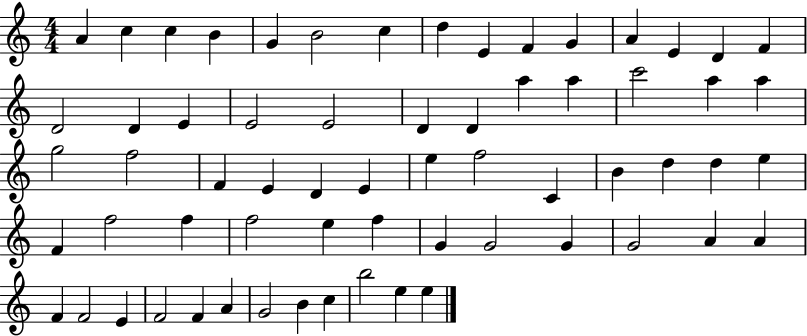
X:1
T:
M:4/4
L:1/8
K:C
A2 c2 c2 B2 | G2 B4 c2 | d2 E2 F2 G2 | A2 E2 D2 F2 |
D4 D2 E2 | E4 E4 | D2 D2 a2 a2 | c'4 a2 a2 |
g4 f4 | F2 E2 D2 E2 | e2 f4 C2 | B2 d2 d2 e2 |
F2 f4 f2 | f4 e2 f2 | G2 G4 G2 | G4 A2 A2 |
F2 F4 E2 | F4 F2 A2 | G4 B2 c2 | b4 e2 e2 |]